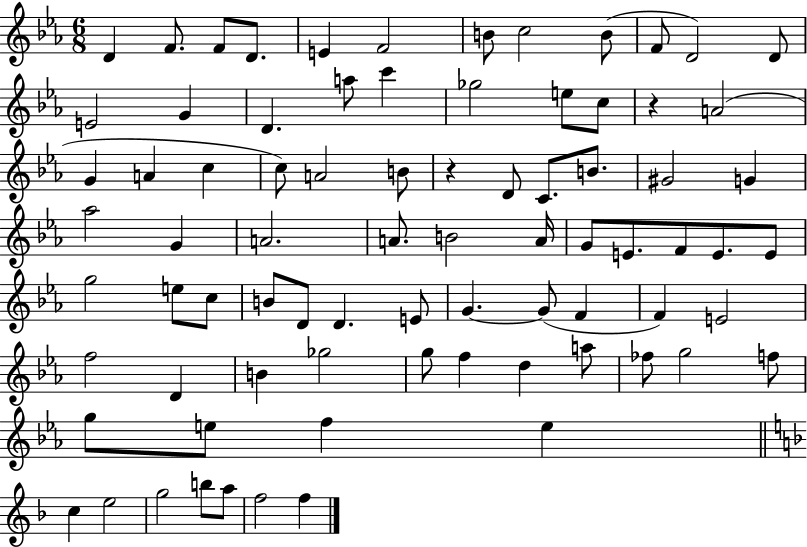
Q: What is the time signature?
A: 6/8